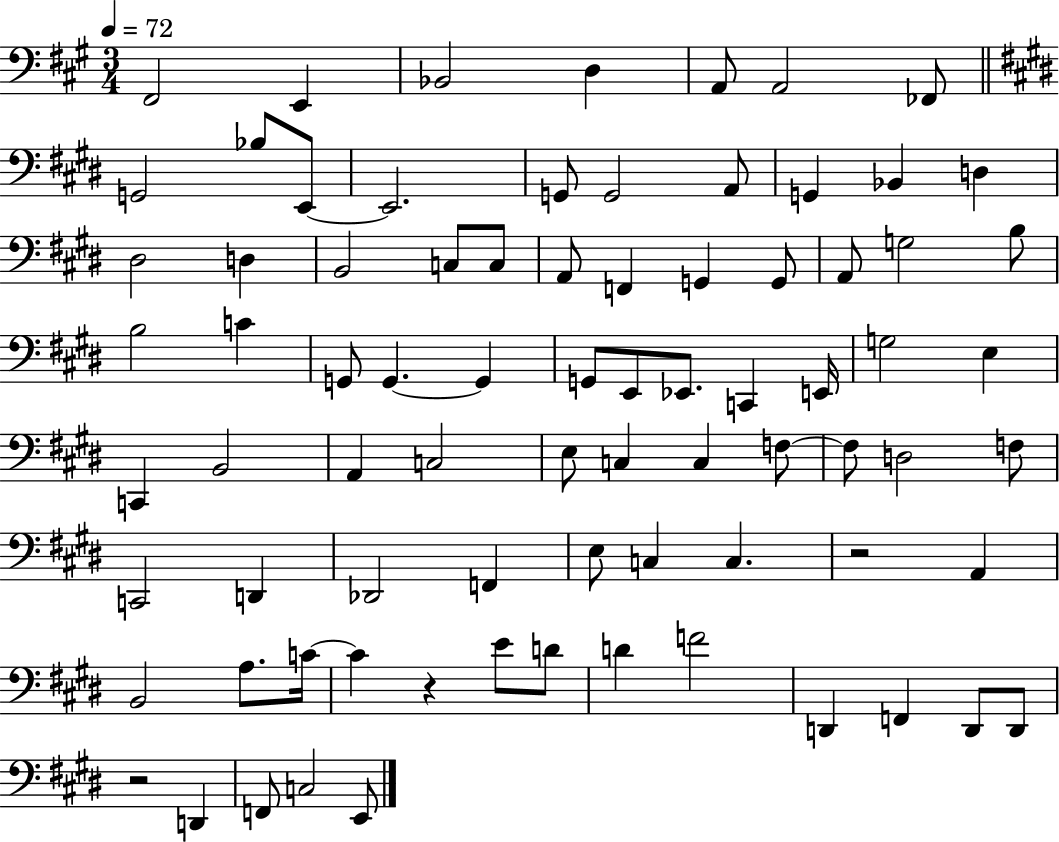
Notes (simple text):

F#2/h E2/q Bb2/h D3/q A2/e A2/h Fb2/e G2/h Bb3/e E2/e E2/h. G2/e G2/h A2/e G2/q Bb2/q D3/q D#3/h D3/q B2/h C3/e C3/e A2/e F2/q G2/q G2/e A2/e G3/h B3/e B3/h C4/q G2/e G2/q. G2/q G2/e E2/e Eb2/e. C2/q E2/s G3/h E3/q C2/q B2/h A2/q C3/h E3/e C3/q C3/q F3/e F3/e D3/h F3/e C2/h D2/q Db2/h F2/q E3/e C3/q C3/q. R/h A2/q B2/h A3/e. C4/s C4/q R/q E4/e D4/e D4/q F4/h D2/q F2/q D2/e D2/e R/h D2/q F2/e C3/h E2/e